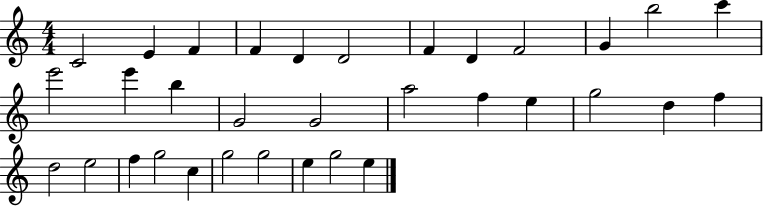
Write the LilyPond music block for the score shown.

{
  \clef treble
  \numericTimeSignature
  \time 4/4
  \key c \major
  c'2 e'4 f'4 | f'4 d'4 d'2 | f'4 d'4 f'2 | g'4 b''2 c'''4 | \break e'''2 e'''4 b''4 | g'2 g'2 | a''2 f''4 e''4 | g''2 d''4 f''4 | \break d''2 e''2 | f''4 g''2 c''4 | g''2 g''2 | e''4 g''2 e''4 | \break \bar "|."
}